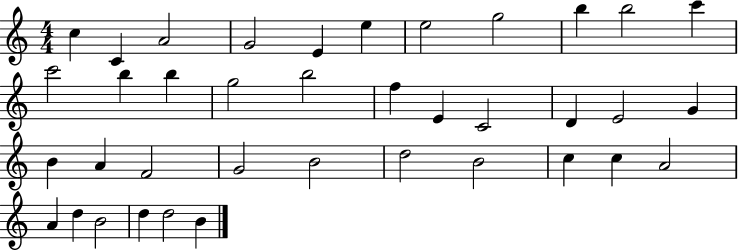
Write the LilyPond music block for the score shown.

{
  \clef treble
  \numericTimeSignature
  \time 4/4
  \key c \major
  c''4 c'4 a'2 | g'2 e'4 e''4 | e''2 g''2 | b''4 b''2 c'''4 | \break c'''2 b''4 b''4 | g''2 b''2 | f''4 e'4 c'2 | d'4 e'2 g'4 | \break b'4 a'4 f'2 | g'2 b'2 | d''2 b'2 | c''4 c''4 a'2 | \break a'4 d''4 b'2 | d''4 d''2 b'4 | \bar "|."
}